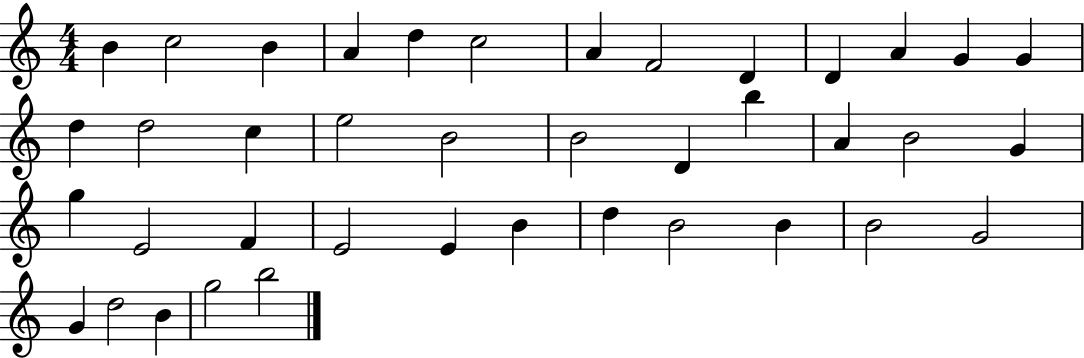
B4/q C5/h B4/q A4/q D5/q C5/h A4/q F4/h D4/q D4/q A4/q G4/q G4/q D5/q D5/h C5/q E5/h B4/h B4/h D4/q B5/q A4/q B4/h G4/q G5/q E4/h F4/q E4/h E4/q B4/q D5/q B4/h B4/q B4/h G4/h G4/q D5/h B4/q G5/h B5/h